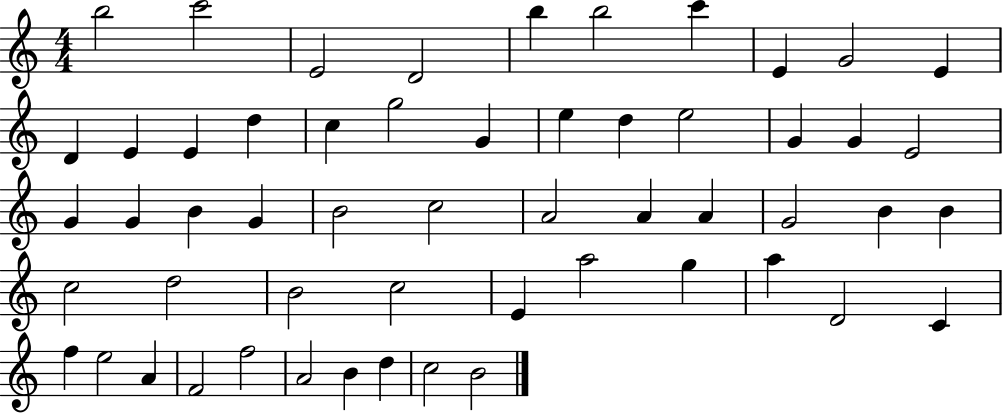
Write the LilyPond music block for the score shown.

{
  \clef treble
  \numericTimeSignature
  \time 4/4
  \key c \major
  b''2 c'''2 | e'2 d'2 | b''4 b''2 c'''4 | e'4 g'2 e'4 | \break d'4 e'4 e'4 d''4 | c''4 g''2 g'4 | e''4 d''4 e''2 | g'4 g'4 e'2 | \break g'4 g'4 b'4 g'4 | b'2 c''2 | a'2 a'4 a'4 | g'2 b'4 b'4 | \break c''2 d''2 | b'2 c''2 | e'4 a''2 g''4 | a''4 d'2 c'4 | \break f''4 e''2 a'4 | f'2 f''2 | a'2 b'4 d''4 | c''2 b'2 | \break \bar "|."
}